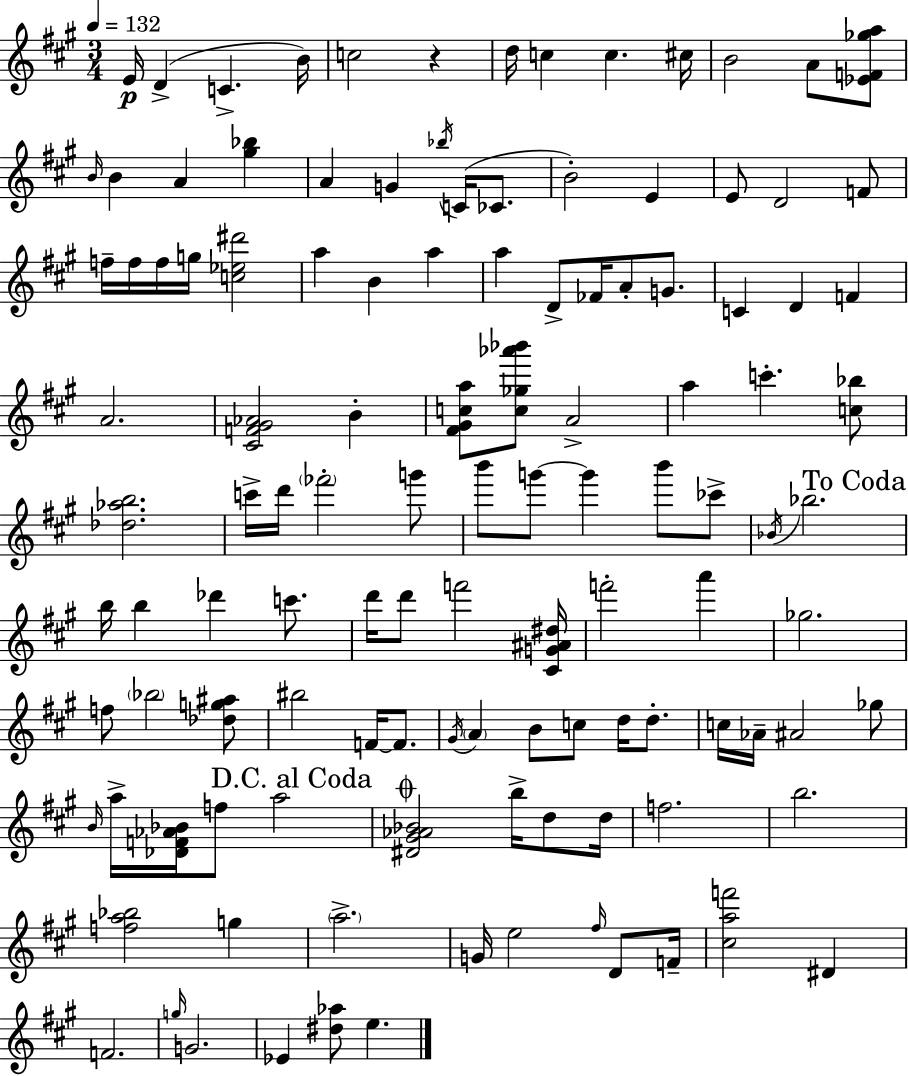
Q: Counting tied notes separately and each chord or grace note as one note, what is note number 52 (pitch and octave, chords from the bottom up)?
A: [Db5,Ab5,B5]